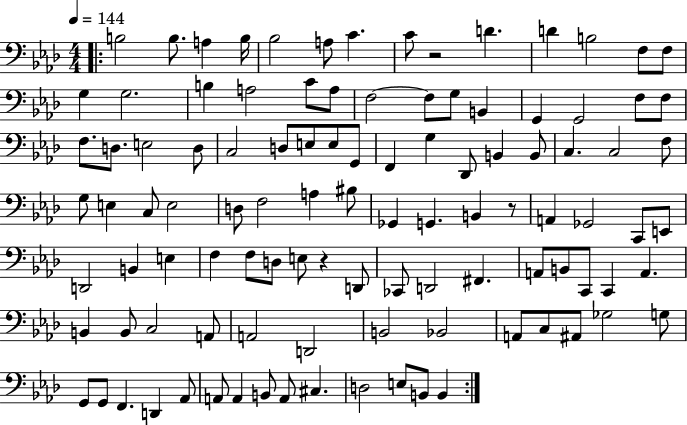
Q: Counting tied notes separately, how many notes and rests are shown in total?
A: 105